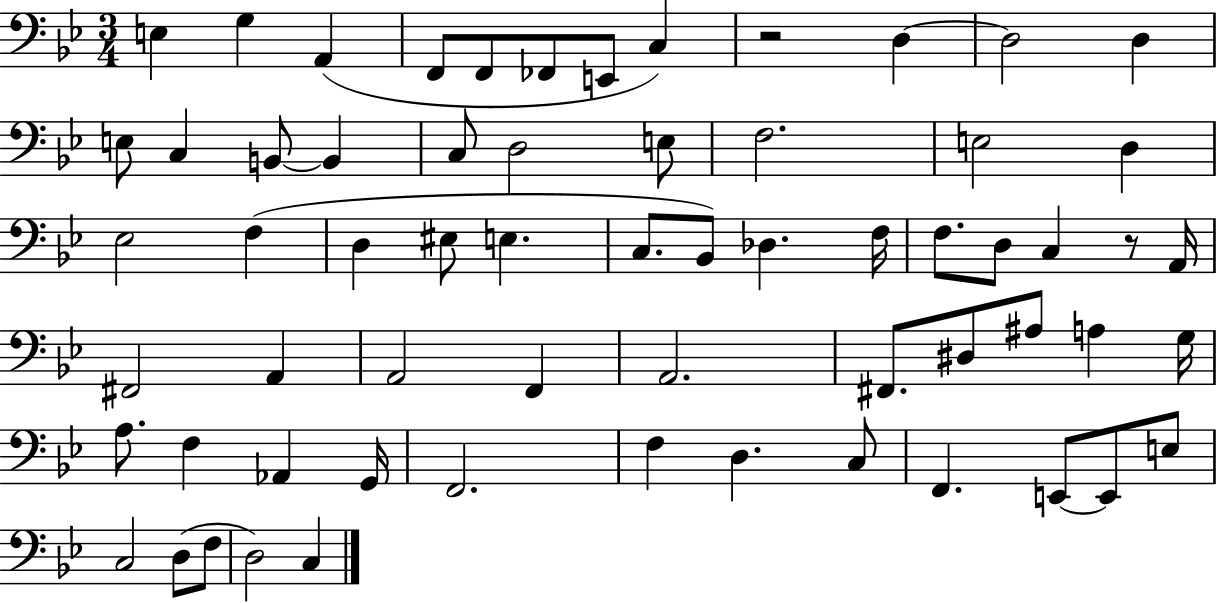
E3/q G3/q A2/q F2/e F2/e Fb2/e E2/e C3/q R/h D3/q D3/h D3/q E3/e C3/q B2/e B2/q C3/e D3/h E3/e F3/h. E3/h D3/q Eb3/h F3/q D3/q E#3/e E3/q. C3/e. Bb2/e Db3/q. F3/s F3/e. D3/e C3/q R/e A2/s F#2/h A2/q A2/h F2/q A2/h. F#2/e. D#3/e A#3/e A3/q G3/s A3/e. F3/q Ab2/q G2/s F2/h. F3/q D3/q. C3/e F2/q. E2/e E2/e E3/e C3/h D3/e F3/e D3/h C3/q